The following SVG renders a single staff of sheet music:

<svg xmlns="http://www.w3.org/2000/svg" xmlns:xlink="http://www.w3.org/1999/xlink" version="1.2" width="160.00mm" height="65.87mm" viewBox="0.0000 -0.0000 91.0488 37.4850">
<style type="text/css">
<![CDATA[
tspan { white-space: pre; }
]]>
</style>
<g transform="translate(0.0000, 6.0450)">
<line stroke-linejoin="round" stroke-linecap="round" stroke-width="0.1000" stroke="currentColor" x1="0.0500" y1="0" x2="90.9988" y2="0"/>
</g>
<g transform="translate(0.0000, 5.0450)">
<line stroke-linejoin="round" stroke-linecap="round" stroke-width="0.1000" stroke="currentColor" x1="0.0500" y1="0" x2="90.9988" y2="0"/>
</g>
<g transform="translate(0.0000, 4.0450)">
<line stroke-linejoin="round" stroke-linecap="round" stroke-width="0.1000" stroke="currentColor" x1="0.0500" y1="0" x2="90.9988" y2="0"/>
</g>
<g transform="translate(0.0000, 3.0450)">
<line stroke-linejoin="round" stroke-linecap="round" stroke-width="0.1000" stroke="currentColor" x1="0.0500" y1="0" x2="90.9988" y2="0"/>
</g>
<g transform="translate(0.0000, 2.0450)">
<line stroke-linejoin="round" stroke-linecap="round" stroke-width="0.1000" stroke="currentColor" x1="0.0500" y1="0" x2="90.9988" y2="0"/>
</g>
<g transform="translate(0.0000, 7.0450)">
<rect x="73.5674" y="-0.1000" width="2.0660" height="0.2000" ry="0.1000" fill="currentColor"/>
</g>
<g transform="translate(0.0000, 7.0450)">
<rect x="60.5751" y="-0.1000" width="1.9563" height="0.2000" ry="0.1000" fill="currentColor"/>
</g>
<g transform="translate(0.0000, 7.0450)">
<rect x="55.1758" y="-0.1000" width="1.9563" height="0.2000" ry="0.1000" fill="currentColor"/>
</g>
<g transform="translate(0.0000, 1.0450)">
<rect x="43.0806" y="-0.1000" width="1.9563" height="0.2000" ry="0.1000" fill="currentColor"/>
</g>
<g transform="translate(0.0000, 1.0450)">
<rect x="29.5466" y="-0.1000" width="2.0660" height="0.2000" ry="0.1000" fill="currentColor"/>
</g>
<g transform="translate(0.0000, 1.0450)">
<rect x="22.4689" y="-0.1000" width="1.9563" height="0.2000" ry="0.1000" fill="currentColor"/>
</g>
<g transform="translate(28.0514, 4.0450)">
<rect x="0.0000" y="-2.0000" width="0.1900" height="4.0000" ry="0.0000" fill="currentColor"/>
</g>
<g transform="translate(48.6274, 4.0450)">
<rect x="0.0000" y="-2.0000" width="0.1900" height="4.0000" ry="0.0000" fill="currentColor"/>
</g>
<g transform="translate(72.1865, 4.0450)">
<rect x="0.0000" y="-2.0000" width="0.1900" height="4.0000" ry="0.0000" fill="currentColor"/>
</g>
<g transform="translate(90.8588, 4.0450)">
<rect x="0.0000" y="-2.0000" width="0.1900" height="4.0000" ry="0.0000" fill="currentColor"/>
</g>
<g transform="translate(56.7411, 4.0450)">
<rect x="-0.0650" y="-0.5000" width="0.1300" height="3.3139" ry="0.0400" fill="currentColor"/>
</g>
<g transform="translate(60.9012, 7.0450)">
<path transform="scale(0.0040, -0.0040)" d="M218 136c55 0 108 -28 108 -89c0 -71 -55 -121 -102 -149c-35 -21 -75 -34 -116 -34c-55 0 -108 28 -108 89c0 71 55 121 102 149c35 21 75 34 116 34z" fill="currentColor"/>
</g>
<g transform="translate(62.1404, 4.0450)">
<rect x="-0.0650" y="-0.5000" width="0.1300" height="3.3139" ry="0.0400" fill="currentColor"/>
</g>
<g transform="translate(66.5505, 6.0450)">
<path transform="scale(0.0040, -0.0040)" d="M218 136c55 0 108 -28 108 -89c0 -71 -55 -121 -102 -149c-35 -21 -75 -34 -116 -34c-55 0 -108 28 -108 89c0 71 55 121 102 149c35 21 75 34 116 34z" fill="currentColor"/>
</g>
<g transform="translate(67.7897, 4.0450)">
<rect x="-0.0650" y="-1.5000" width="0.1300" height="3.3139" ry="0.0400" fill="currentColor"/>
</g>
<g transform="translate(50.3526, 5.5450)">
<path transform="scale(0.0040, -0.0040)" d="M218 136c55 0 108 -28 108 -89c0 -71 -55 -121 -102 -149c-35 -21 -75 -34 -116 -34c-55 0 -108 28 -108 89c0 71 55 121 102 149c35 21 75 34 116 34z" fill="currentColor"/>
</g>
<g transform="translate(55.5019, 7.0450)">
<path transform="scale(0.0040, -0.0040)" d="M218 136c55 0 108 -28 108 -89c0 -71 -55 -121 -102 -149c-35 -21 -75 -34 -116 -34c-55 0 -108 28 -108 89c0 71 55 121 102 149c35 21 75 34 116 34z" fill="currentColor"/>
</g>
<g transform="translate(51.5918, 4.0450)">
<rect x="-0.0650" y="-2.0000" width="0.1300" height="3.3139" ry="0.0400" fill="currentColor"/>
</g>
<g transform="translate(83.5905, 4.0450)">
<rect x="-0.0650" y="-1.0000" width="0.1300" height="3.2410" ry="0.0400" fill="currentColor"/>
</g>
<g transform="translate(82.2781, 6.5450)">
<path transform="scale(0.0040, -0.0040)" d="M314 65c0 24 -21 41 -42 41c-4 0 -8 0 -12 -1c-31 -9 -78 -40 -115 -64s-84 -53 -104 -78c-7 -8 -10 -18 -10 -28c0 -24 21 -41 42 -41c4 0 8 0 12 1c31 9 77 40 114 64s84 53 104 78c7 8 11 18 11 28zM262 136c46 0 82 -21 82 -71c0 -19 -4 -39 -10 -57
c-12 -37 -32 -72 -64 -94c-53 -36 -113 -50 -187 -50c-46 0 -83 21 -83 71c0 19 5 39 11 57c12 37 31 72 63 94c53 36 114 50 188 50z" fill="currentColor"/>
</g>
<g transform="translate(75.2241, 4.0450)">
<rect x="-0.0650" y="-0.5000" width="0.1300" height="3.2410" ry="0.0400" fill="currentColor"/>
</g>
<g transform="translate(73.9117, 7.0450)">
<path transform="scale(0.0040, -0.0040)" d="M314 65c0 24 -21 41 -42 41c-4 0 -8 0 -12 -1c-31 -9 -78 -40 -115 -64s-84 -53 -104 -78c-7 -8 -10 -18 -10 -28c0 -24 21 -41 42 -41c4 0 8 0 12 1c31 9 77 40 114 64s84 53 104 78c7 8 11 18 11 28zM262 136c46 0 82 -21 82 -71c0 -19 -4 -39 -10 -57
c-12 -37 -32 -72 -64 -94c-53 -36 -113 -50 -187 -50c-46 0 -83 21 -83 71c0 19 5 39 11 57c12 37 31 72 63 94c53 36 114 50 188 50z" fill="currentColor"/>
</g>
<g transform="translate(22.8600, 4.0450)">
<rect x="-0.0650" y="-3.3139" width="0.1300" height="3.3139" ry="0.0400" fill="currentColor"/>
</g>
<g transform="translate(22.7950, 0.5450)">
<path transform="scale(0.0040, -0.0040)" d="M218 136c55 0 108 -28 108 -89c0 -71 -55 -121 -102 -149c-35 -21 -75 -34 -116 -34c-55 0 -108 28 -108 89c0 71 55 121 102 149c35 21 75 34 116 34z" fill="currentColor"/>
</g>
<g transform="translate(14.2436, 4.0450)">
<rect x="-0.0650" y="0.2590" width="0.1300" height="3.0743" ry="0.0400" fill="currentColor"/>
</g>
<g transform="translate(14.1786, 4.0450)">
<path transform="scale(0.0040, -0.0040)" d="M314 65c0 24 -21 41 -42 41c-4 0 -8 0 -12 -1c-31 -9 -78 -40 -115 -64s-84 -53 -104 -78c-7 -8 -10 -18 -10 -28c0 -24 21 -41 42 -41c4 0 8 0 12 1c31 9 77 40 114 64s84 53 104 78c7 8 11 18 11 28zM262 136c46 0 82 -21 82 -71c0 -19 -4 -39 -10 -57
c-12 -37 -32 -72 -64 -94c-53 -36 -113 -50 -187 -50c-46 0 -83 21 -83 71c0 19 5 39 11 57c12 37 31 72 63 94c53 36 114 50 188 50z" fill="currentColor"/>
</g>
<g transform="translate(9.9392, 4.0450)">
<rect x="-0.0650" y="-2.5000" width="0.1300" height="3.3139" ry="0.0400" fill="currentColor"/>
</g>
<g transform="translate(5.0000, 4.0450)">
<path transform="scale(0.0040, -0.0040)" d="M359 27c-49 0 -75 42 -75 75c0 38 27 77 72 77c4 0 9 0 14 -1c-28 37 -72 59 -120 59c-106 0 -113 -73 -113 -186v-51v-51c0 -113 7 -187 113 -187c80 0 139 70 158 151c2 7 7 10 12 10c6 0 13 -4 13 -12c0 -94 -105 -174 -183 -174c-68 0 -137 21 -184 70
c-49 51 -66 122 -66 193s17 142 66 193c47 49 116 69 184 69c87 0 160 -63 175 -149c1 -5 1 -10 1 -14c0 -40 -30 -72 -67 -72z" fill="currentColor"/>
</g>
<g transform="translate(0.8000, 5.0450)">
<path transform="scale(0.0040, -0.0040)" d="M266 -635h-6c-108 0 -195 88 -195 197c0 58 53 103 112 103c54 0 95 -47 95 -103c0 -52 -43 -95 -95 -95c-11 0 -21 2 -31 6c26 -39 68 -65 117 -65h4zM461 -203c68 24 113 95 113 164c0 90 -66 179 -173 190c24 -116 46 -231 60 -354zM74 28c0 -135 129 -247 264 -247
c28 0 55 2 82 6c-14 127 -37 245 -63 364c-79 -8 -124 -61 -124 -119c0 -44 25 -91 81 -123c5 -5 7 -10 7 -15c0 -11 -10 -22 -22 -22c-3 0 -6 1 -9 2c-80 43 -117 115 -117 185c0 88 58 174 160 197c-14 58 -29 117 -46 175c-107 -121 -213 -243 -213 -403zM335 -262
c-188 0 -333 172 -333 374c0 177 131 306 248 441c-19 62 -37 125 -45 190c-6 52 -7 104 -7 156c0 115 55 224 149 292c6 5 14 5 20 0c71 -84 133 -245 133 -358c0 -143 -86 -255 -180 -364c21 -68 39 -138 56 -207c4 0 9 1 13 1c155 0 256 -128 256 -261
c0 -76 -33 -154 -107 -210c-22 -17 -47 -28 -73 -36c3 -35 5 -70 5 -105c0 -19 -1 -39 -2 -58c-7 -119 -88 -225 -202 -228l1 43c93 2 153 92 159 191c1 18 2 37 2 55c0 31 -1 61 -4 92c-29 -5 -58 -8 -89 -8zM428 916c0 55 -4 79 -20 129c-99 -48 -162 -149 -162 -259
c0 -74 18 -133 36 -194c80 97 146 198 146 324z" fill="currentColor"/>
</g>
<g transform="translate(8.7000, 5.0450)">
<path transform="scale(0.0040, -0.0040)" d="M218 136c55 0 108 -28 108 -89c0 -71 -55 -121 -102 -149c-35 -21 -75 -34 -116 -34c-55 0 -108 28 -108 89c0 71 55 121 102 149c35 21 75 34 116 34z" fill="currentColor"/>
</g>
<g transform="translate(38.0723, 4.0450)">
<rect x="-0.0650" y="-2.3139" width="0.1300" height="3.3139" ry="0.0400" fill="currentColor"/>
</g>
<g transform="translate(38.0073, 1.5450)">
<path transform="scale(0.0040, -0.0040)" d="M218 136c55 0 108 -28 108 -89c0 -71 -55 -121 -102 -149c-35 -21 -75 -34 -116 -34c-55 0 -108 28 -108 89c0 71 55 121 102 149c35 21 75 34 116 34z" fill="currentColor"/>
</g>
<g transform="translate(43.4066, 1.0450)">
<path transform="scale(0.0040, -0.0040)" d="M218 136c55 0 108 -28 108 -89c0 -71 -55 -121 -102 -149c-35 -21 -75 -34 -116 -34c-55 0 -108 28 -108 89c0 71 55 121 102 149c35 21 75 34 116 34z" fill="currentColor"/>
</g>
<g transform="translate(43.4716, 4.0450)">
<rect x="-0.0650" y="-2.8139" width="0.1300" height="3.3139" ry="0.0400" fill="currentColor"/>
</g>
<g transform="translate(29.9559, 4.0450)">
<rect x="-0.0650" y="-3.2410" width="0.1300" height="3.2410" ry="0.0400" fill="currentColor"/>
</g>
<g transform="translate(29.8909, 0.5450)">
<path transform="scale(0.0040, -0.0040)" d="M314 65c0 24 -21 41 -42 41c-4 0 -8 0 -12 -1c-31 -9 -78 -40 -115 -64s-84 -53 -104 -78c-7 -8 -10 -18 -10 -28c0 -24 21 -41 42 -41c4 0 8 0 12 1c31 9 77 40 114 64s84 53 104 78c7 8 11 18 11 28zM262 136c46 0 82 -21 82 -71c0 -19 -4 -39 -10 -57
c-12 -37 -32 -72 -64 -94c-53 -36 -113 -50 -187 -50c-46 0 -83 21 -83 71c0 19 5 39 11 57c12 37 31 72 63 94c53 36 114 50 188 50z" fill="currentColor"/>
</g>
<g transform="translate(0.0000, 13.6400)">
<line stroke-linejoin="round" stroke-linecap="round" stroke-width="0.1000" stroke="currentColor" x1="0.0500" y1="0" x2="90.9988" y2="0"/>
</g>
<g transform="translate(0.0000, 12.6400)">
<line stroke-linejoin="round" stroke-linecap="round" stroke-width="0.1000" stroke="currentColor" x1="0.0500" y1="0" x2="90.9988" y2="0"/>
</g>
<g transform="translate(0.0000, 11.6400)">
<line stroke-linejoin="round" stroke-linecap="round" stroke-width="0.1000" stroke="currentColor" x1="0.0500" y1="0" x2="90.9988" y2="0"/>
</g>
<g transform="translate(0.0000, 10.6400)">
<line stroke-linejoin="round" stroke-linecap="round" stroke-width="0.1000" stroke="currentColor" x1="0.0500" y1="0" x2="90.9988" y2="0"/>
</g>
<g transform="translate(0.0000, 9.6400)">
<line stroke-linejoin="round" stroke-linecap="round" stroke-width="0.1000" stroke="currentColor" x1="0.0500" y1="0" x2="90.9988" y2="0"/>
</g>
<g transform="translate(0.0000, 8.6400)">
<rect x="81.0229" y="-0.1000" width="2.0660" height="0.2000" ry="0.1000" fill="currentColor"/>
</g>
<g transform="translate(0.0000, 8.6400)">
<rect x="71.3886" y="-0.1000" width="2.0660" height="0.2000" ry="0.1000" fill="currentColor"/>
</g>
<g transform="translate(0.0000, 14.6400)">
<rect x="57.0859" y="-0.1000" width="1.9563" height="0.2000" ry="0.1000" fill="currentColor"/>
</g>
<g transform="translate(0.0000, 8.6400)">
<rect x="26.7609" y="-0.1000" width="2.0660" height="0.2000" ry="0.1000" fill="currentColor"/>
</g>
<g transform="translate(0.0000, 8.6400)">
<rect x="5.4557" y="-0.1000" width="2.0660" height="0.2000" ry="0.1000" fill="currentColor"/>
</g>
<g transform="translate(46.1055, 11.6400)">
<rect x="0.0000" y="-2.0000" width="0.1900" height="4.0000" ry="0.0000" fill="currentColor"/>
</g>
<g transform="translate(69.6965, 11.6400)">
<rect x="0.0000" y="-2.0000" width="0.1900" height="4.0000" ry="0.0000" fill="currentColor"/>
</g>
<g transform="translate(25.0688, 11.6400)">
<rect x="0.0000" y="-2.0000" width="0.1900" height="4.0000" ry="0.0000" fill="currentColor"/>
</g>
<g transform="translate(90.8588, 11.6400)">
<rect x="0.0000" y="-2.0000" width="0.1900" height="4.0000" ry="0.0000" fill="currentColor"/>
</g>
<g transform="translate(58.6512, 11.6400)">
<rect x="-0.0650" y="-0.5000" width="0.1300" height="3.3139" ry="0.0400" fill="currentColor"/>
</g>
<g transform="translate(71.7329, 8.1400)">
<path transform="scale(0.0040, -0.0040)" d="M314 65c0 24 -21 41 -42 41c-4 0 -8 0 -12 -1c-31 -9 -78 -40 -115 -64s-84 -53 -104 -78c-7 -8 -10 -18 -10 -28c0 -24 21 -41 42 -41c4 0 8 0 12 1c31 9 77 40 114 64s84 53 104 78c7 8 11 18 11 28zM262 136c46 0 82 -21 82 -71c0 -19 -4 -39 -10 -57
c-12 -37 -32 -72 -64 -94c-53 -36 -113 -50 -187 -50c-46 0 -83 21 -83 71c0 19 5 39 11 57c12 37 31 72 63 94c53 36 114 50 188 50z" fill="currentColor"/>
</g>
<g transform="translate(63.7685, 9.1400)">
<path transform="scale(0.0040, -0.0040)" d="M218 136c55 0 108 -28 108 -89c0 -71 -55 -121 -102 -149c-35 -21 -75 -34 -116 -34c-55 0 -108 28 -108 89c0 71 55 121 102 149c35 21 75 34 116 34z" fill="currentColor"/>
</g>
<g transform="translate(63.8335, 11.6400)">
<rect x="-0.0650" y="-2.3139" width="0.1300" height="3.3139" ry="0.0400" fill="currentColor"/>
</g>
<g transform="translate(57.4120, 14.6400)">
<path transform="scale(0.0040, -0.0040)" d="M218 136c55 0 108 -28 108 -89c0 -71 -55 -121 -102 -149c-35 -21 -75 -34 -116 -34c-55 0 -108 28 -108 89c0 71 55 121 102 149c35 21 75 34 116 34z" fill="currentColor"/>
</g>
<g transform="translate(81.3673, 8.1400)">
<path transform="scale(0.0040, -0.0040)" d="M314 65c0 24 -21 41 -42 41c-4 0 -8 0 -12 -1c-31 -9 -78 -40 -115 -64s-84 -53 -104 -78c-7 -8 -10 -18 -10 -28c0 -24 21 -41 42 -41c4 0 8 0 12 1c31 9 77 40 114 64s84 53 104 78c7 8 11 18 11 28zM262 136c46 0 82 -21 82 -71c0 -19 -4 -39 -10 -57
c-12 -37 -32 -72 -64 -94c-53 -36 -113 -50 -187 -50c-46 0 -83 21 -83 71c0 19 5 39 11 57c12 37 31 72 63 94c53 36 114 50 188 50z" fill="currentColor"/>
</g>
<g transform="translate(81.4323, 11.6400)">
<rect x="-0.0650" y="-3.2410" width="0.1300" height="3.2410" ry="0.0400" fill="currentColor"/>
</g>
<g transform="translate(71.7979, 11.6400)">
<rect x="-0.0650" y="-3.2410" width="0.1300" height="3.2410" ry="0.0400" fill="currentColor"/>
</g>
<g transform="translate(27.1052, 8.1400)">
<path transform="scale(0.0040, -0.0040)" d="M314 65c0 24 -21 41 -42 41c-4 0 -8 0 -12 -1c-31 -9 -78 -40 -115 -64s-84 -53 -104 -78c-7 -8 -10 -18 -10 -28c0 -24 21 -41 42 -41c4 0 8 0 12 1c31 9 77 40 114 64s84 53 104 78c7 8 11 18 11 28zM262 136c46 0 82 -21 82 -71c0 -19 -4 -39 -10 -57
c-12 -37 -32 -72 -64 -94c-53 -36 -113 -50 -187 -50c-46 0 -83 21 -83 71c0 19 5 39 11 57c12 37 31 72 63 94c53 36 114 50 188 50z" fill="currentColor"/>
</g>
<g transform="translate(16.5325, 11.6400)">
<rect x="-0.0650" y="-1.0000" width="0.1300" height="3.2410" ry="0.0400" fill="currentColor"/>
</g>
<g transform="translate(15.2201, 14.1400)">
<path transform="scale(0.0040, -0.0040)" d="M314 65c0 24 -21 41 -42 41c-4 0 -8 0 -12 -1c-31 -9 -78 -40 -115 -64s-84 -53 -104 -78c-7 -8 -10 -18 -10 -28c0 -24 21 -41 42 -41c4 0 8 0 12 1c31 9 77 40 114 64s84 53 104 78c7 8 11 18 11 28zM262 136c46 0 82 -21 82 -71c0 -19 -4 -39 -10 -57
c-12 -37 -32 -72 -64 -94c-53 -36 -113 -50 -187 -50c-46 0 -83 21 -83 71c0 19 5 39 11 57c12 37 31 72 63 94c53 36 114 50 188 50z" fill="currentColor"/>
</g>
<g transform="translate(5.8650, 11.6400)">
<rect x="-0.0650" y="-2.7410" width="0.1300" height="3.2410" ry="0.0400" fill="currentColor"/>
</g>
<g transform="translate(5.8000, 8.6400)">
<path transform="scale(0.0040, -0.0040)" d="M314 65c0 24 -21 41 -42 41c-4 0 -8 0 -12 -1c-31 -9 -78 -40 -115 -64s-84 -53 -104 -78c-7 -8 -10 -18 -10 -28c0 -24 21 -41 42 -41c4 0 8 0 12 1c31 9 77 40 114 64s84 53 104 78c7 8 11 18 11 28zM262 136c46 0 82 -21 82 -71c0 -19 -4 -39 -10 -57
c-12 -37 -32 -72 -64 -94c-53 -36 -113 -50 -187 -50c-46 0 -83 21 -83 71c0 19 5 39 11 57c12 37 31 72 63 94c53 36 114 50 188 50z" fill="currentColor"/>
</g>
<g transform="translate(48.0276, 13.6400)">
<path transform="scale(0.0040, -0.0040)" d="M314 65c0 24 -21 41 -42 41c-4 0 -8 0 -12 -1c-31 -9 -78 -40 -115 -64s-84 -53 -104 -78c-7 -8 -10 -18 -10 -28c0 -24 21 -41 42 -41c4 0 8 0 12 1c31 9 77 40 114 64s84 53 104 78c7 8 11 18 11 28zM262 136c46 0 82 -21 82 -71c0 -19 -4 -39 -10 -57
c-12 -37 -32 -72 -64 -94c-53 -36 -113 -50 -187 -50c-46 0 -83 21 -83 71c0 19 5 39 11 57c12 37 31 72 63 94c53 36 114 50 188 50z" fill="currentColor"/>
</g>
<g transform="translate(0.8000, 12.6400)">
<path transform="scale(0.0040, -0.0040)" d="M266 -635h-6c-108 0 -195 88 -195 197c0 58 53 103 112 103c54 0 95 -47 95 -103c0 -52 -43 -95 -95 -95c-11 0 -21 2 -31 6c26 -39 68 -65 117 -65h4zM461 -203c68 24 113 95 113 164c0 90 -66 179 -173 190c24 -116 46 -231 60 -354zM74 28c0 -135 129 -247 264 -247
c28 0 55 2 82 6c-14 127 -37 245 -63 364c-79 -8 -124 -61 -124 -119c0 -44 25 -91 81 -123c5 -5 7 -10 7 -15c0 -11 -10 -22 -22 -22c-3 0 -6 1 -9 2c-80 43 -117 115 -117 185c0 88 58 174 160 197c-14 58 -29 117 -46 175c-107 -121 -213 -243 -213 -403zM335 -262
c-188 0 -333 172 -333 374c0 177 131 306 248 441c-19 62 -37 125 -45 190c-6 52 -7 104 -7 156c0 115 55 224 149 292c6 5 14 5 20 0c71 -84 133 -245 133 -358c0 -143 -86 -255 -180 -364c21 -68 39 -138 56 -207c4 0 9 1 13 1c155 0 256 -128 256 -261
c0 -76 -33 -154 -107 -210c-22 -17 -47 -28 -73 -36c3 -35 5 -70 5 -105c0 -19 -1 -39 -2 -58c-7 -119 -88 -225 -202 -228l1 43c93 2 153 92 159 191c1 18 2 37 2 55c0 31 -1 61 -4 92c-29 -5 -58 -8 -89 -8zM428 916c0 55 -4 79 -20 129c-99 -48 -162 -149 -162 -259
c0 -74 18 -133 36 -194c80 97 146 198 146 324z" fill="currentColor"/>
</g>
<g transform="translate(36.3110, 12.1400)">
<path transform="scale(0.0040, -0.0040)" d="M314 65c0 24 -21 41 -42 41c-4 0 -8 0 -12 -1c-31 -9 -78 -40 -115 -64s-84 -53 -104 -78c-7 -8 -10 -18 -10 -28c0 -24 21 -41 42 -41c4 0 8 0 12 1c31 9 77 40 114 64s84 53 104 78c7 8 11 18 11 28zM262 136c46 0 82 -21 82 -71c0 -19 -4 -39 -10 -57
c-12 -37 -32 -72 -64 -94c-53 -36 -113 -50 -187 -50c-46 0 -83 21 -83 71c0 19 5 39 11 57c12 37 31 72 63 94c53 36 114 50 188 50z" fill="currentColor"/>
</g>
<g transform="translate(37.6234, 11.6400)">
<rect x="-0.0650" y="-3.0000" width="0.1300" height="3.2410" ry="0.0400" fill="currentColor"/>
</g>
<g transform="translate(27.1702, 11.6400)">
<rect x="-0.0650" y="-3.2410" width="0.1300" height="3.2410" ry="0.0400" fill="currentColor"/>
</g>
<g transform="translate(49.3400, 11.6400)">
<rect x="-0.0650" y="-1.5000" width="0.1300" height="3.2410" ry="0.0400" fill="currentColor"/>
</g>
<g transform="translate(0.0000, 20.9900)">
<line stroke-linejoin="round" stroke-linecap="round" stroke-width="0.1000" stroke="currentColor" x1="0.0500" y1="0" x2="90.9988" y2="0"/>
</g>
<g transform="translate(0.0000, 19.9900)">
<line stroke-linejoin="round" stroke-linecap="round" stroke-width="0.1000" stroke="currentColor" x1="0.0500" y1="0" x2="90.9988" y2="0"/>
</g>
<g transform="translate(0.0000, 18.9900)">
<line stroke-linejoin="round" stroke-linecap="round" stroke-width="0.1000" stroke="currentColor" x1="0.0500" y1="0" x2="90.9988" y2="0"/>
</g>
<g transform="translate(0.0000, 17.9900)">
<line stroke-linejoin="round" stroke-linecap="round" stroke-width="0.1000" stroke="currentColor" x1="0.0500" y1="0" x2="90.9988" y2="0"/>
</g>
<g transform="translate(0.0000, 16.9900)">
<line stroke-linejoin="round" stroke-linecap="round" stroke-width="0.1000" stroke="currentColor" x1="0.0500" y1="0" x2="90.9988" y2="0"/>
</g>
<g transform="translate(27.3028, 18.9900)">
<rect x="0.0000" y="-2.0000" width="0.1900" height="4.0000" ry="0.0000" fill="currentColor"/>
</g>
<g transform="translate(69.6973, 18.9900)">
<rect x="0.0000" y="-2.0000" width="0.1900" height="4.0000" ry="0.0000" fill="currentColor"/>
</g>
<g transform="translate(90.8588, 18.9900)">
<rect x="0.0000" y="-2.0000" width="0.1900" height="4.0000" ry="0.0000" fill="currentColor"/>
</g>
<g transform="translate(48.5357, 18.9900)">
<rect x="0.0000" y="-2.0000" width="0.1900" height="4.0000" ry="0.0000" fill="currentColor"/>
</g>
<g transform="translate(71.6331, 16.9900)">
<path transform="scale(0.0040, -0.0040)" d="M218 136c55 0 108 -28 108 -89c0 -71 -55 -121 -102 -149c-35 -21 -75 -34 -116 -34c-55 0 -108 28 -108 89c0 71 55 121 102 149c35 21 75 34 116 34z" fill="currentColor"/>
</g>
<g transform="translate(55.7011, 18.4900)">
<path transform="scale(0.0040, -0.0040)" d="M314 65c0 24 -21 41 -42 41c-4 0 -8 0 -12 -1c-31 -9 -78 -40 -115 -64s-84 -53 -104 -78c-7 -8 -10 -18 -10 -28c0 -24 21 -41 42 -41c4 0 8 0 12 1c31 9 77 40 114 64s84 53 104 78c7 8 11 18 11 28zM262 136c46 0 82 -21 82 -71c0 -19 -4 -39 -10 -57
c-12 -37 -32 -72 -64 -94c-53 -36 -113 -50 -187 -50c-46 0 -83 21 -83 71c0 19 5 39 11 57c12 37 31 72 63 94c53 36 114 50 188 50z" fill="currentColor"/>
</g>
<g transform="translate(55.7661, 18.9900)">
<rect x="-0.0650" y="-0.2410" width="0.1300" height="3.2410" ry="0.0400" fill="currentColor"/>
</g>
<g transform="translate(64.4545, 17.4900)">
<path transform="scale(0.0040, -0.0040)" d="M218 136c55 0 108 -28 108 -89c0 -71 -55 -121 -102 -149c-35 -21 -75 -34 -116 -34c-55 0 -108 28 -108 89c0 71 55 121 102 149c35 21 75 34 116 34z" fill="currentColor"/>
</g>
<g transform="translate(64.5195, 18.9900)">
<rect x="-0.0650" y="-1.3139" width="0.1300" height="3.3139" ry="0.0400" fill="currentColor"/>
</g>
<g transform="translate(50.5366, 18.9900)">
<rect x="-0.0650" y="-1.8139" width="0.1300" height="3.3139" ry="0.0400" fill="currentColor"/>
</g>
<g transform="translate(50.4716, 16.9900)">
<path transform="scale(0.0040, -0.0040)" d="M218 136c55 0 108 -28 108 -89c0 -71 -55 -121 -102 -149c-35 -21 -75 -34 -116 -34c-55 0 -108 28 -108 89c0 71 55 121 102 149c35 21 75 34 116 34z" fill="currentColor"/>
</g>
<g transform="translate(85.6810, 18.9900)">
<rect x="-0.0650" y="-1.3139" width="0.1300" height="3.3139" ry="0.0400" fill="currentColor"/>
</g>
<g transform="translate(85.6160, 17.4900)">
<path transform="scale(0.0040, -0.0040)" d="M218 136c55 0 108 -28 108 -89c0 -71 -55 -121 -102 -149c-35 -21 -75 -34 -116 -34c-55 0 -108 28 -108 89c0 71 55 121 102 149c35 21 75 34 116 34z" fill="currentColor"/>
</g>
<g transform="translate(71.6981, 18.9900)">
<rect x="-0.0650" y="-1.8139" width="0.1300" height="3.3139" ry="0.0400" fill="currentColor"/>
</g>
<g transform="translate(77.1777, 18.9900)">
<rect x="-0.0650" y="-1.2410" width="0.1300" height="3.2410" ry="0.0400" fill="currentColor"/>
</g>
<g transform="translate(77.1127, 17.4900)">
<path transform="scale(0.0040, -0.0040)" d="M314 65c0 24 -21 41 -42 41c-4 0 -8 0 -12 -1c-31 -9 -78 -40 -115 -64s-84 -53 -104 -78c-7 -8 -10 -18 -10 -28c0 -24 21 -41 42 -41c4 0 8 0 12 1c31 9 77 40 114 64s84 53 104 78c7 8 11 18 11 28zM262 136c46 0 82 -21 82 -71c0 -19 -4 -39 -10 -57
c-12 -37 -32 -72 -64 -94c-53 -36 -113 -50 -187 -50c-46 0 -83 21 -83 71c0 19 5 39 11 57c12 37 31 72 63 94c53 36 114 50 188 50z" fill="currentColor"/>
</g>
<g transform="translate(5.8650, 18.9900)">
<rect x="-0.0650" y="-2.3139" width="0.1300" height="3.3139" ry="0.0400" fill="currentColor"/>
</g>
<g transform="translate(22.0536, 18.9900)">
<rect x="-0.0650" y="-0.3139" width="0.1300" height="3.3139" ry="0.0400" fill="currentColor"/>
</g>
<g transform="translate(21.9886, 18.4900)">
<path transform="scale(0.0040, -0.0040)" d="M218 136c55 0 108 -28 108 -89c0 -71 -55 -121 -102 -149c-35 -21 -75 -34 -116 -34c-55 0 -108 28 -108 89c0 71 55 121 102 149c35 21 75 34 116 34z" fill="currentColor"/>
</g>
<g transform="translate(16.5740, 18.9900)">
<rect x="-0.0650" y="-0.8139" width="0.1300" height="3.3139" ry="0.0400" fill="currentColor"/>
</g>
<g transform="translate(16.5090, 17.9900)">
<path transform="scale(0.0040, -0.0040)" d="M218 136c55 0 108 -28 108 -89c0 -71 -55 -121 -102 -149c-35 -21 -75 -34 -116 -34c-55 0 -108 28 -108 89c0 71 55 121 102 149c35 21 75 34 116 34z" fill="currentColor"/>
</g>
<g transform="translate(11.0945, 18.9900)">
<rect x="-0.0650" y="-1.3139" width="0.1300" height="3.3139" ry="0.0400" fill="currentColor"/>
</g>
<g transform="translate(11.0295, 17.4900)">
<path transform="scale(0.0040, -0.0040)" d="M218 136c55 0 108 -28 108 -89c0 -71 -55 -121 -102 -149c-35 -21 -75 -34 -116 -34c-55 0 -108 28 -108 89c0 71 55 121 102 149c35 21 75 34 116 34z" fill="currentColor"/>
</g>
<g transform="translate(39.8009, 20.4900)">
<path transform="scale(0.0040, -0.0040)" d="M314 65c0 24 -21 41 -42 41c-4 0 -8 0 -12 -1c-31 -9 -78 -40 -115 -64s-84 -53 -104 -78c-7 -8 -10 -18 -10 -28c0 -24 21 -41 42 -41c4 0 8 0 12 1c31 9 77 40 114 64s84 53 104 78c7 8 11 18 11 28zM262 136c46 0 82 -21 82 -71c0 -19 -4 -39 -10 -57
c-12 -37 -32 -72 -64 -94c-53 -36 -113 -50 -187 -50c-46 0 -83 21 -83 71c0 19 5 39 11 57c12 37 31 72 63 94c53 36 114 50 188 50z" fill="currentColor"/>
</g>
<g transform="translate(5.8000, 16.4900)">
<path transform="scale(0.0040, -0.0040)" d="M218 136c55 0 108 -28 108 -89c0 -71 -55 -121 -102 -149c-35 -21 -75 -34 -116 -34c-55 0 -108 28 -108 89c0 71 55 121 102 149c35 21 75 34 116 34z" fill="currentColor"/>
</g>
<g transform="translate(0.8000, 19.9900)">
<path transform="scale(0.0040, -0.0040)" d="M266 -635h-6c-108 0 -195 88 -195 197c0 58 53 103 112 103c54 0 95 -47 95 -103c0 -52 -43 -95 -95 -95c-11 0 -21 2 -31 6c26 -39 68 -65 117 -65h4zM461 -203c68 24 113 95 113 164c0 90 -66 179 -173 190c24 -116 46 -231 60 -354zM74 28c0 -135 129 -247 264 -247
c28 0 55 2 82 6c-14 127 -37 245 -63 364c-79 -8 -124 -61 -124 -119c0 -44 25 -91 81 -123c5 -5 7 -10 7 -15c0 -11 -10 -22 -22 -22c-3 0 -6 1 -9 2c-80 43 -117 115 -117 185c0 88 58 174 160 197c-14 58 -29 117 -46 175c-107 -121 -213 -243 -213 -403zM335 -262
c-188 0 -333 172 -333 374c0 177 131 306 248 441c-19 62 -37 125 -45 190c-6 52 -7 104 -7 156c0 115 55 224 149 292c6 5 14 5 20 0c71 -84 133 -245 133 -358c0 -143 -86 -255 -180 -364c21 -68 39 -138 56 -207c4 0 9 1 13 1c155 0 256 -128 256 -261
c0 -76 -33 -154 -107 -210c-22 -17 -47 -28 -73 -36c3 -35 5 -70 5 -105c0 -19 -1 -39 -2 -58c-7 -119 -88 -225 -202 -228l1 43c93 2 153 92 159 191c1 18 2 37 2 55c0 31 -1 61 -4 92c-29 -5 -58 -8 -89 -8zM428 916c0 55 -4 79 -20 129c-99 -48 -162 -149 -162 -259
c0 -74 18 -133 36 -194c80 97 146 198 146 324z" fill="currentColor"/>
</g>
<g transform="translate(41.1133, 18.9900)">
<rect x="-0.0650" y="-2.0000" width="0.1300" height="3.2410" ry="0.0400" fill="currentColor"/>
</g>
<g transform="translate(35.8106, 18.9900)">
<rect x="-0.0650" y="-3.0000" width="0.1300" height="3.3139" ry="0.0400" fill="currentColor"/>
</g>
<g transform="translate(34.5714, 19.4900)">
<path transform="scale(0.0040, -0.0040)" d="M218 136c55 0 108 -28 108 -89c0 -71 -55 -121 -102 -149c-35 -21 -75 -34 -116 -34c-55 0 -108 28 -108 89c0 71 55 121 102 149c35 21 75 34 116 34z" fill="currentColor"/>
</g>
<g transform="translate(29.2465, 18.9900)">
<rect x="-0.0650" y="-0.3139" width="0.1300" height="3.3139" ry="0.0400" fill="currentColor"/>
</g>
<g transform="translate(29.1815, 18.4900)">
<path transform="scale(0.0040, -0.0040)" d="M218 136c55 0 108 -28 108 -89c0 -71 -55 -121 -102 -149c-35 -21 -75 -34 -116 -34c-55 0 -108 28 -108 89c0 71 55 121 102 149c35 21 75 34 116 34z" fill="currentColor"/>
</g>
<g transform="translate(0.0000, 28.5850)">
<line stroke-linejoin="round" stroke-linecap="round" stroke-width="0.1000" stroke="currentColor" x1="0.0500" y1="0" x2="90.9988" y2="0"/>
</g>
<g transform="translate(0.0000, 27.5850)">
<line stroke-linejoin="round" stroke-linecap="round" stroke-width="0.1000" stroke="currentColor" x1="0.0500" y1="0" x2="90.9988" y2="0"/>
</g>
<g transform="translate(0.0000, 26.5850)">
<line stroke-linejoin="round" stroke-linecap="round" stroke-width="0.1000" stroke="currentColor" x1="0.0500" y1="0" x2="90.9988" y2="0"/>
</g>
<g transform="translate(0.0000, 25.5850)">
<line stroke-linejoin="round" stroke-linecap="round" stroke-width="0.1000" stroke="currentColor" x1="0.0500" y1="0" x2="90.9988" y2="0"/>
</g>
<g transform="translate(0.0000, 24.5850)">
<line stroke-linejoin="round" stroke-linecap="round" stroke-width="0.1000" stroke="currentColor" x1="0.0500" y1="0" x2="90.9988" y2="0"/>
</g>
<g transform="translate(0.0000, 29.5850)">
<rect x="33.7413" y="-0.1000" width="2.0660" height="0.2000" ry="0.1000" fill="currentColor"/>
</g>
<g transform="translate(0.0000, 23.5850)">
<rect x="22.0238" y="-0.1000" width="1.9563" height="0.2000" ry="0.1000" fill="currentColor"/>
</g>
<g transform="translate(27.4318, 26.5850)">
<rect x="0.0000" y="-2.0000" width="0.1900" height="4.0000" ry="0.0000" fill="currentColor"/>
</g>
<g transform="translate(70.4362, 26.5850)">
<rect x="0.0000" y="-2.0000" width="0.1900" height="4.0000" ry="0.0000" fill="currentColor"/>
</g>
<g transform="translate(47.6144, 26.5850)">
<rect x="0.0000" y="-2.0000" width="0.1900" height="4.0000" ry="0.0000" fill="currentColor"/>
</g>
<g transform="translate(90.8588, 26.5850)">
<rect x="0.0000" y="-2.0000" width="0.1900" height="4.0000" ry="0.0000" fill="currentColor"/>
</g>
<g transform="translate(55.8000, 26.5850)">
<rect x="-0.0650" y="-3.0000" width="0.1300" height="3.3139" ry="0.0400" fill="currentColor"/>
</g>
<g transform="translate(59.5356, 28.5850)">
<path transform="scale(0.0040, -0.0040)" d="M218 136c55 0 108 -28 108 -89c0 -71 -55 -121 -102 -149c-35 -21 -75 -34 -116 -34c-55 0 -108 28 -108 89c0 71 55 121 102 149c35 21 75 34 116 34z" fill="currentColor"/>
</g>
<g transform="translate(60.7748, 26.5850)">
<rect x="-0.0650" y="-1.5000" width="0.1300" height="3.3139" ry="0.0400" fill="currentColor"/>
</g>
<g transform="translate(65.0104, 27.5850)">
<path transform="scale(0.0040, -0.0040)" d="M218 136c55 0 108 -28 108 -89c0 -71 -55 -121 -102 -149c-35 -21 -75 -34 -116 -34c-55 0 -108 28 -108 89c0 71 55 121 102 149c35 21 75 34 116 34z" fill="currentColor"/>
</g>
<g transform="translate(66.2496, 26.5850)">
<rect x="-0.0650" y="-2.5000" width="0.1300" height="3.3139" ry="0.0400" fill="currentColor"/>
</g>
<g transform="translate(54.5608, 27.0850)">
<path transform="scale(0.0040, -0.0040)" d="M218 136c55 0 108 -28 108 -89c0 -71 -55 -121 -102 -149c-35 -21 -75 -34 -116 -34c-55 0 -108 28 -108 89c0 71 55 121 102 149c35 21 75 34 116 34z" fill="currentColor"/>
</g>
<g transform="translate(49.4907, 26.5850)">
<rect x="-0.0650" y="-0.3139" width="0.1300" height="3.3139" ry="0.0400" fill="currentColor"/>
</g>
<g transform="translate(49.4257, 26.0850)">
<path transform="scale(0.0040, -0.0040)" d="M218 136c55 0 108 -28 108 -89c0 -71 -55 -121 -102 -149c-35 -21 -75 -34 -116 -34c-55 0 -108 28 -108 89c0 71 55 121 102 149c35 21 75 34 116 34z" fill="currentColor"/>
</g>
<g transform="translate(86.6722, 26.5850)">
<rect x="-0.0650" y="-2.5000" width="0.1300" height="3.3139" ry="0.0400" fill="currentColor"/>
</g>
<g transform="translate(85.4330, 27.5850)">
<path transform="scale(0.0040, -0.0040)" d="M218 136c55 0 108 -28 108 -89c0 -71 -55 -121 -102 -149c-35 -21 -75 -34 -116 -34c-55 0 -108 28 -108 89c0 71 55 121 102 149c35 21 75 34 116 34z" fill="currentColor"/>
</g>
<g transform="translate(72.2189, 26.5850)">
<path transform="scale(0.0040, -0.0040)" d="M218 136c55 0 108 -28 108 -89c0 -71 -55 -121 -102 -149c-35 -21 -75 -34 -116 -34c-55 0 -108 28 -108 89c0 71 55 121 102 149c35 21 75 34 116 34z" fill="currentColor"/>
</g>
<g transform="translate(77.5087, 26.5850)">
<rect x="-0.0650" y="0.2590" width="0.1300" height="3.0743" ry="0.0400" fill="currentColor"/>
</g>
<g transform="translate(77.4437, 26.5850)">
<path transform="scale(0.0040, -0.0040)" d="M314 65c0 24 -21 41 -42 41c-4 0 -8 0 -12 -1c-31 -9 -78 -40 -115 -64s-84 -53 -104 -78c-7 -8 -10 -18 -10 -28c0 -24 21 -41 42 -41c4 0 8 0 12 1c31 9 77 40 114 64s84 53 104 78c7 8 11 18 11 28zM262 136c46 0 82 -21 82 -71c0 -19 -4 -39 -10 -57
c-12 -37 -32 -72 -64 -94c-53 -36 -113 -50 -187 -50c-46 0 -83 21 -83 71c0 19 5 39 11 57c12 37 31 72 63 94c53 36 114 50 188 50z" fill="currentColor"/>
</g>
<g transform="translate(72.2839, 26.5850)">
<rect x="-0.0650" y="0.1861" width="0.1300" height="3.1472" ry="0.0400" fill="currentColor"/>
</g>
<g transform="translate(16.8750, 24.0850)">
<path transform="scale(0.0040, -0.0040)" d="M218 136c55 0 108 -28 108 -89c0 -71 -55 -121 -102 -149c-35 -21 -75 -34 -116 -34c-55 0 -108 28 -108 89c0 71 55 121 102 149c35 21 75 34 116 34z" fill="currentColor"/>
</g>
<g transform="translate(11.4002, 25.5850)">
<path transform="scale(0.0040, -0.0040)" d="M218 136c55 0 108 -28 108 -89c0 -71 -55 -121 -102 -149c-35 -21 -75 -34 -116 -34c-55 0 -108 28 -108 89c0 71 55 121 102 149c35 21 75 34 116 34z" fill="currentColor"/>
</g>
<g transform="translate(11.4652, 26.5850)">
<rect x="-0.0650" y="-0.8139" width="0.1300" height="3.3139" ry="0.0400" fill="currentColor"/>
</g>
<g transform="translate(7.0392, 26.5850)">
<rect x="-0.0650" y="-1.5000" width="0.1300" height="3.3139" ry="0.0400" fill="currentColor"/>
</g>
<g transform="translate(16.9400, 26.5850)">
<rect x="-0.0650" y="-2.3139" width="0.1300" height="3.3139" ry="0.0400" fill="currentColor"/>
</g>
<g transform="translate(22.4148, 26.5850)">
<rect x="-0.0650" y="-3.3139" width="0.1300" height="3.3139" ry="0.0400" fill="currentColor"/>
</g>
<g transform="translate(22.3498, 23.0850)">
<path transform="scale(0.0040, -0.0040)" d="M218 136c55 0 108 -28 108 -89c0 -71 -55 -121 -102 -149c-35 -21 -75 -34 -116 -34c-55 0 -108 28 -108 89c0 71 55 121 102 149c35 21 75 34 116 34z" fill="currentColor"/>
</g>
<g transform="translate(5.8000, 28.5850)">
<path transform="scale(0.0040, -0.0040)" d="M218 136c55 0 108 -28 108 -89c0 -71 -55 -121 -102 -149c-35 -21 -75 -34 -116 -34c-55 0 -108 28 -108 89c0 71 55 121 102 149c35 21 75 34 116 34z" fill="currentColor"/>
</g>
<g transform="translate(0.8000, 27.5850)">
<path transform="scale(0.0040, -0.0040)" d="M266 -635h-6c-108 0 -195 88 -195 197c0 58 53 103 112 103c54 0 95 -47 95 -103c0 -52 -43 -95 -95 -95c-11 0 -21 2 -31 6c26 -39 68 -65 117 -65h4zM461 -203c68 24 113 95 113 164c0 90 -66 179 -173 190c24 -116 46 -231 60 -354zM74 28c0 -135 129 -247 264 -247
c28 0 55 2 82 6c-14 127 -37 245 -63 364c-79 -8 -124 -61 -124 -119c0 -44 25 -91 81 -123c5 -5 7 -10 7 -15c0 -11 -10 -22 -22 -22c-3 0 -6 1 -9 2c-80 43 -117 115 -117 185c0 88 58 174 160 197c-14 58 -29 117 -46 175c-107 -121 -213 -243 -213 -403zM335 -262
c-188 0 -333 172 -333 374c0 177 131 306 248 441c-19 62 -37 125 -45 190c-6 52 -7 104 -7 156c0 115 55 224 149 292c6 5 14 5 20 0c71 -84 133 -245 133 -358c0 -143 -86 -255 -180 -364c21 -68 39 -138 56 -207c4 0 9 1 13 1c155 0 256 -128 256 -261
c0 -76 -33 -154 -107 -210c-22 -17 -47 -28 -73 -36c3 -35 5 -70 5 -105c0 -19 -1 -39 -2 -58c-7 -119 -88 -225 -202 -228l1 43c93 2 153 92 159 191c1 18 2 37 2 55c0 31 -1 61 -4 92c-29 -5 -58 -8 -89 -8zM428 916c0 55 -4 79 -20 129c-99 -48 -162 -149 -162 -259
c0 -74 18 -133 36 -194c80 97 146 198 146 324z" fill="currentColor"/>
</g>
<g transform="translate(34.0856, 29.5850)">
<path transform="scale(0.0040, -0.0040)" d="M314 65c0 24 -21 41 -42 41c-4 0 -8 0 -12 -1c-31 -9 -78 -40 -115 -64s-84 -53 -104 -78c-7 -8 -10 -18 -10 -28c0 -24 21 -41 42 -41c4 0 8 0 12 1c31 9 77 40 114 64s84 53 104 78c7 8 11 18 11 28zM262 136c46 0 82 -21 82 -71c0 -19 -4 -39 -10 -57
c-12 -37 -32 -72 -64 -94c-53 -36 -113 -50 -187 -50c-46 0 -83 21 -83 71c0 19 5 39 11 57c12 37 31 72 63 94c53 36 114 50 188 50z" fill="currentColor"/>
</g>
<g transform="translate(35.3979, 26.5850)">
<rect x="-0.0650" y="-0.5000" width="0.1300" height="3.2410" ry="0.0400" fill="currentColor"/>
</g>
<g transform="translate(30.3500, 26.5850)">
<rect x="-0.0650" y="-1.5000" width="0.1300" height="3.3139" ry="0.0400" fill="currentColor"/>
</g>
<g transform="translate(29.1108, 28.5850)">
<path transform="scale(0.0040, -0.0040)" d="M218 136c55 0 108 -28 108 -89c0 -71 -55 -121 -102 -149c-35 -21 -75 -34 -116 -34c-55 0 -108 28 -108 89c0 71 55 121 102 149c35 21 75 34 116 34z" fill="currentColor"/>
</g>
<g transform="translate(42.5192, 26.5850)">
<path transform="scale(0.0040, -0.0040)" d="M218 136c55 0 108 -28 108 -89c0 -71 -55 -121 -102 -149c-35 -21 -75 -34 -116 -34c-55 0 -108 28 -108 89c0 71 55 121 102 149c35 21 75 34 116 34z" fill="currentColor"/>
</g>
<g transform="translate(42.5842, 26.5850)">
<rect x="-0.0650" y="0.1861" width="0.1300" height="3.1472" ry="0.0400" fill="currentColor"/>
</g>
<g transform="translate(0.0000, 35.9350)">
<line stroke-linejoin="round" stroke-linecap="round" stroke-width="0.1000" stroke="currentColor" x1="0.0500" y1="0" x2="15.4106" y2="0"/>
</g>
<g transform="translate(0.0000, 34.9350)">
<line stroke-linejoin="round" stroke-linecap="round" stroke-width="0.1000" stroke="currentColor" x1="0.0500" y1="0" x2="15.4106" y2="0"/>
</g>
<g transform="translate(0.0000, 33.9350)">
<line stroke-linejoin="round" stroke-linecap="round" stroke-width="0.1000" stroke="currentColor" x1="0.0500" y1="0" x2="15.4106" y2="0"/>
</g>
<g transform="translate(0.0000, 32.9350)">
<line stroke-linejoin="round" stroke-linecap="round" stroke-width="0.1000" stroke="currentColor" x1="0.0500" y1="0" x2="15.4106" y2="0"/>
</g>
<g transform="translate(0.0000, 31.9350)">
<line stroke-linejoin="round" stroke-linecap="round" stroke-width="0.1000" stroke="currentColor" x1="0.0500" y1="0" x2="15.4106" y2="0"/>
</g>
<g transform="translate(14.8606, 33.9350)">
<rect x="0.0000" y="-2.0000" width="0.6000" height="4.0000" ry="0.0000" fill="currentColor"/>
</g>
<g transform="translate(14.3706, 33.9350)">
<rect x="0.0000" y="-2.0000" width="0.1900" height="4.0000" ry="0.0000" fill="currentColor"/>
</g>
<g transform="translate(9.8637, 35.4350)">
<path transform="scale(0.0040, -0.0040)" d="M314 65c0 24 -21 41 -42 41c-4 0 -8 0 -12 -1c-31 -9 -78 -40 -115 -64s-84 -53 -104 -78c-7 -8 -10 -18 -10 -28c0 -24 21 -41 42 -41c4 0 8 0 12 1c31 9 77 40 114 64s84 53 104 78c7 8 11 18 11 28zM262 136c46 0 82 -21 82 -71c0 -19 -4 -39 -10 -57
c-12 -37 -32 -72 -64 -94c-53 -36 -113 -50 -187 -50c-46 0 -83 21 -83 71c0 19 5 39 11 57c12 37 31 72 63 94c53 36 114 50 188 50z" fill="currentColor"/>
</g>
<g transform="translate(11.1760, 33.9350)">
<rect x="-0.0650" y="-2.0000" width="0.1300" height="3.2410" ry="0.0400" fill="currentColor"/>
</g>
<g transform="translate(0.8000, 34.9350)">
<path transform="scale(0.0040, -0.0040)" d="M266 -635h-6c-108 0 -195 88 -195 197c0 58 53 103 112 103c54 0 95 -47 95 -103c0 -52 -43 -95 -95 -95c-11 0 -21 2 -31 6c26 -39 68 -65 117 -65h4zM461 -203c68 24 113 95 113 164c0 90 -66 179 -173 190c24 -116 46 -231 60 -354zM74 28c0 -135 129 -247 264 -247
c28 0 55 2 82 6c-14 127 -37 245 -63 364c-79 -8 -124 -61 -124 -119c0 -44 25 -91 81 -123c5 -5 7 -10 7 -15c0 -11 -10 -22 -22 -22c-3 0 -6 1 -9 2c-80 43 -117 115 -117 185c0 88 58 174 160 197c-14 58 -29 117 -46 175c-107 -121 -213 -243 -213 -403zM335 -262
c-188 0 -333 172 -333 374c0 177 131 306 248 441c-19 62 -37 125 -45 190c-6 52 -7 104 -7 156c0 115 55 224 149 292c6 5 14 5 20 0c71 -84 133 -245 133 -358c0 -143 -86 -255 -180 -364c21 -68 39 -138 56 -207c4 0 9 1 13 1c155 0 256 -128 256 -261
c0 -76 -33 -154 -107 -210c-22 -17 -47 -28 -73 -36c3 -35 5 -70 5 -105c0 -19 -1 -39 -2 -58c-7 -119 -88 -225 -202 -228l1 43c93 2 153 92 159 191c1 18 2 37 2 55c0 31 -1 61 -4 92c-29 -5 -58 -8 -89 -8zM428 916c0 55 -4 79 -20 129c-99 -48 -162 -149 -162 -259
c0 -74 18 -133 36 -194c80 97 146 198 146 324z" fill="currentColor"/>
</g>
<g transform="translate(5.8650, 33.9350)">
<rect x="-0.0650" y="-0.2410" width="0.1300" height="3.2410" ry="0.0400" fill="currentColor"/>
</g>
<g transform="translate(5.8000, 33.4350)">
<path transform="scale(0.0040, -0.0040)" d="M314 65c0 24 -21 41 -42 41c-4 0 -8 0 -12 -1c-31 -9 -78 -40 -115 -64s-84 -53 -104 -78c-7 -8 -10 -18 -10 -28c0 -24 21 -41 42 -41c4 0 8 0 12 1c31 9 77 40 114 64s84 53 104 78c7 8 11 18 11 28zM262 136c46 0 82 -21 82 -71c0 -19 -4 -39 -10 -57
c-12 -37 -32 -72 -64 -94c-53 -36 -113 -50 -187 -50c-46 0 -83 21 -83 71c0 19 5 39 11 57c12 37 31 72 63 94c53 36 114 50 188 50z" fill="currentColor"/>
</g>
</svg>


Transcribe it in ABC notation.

X:1
T:
M:C
L:1/8
K:C
G2 B4 b2 | b4 g2 a2 | F2 C2 C2 E2 | C4 D4 |
a4 D4 | b4 A4 | E4 C2 g2 | b4 b4 |
g2 e2 d2 c2 | c2 A2 F4 | f2 c4 e2 | f2 e4 e2 |
E2 d2 g2 b2 | E2 C4 B2 | c2 A2 E2 G2 | B2 B4 G2 |
c4 F4 |]